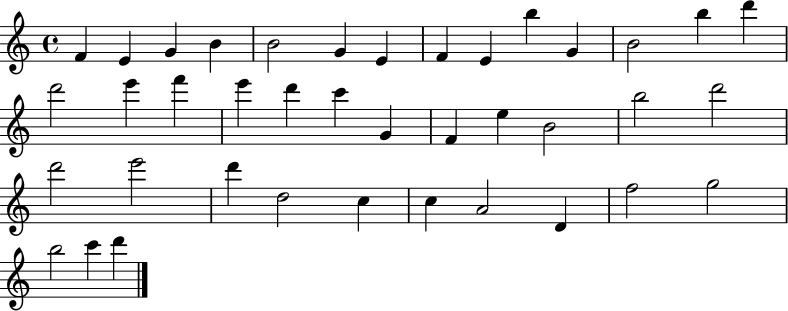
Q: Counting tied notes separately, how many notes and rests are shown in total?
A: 39